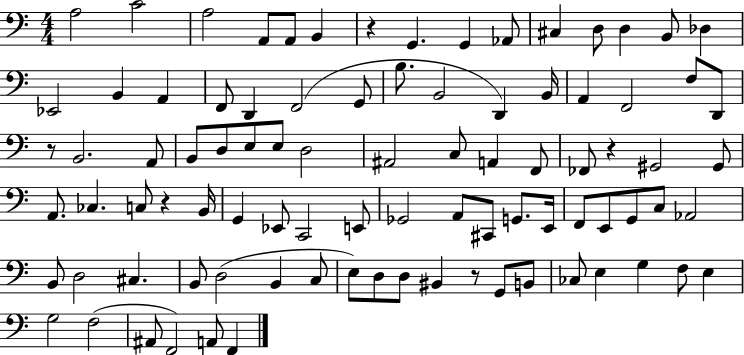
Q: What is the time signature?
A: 4/4